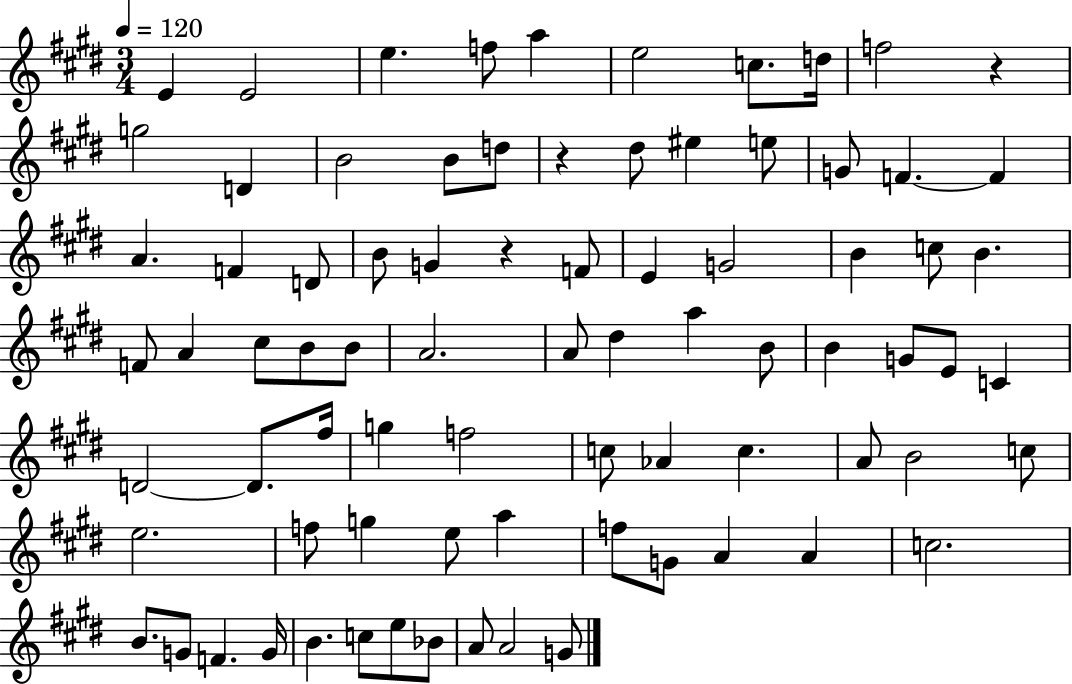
X:1
T:
M:3/4
L:1/8
Q:1/4=120
K:E
E2 E4 | e3 =f a2 | e4 =c3/2 =d/2 | =f4 z2 |
=g4 =D2 | B4 B =d | z2 d ^e2 =e | =G =F3- =F2 |
A3 =F2 =D | B =G2 z2 =F | E2 =G4 | B2 =c B3 |
=F A2 c B B | A6 | A d2 a2 B | B2 =G E =C2 |
=D4- =D3/2 f/2 | =g2 =f4 | =c _A2 =c3 | A B4 =c |
e6 | =f =g2 e a2 | =f =G A2 A2 | =c6 |
B3/2 =G =F3 =G/2 | B3 =c e _B | A A4 =G |]